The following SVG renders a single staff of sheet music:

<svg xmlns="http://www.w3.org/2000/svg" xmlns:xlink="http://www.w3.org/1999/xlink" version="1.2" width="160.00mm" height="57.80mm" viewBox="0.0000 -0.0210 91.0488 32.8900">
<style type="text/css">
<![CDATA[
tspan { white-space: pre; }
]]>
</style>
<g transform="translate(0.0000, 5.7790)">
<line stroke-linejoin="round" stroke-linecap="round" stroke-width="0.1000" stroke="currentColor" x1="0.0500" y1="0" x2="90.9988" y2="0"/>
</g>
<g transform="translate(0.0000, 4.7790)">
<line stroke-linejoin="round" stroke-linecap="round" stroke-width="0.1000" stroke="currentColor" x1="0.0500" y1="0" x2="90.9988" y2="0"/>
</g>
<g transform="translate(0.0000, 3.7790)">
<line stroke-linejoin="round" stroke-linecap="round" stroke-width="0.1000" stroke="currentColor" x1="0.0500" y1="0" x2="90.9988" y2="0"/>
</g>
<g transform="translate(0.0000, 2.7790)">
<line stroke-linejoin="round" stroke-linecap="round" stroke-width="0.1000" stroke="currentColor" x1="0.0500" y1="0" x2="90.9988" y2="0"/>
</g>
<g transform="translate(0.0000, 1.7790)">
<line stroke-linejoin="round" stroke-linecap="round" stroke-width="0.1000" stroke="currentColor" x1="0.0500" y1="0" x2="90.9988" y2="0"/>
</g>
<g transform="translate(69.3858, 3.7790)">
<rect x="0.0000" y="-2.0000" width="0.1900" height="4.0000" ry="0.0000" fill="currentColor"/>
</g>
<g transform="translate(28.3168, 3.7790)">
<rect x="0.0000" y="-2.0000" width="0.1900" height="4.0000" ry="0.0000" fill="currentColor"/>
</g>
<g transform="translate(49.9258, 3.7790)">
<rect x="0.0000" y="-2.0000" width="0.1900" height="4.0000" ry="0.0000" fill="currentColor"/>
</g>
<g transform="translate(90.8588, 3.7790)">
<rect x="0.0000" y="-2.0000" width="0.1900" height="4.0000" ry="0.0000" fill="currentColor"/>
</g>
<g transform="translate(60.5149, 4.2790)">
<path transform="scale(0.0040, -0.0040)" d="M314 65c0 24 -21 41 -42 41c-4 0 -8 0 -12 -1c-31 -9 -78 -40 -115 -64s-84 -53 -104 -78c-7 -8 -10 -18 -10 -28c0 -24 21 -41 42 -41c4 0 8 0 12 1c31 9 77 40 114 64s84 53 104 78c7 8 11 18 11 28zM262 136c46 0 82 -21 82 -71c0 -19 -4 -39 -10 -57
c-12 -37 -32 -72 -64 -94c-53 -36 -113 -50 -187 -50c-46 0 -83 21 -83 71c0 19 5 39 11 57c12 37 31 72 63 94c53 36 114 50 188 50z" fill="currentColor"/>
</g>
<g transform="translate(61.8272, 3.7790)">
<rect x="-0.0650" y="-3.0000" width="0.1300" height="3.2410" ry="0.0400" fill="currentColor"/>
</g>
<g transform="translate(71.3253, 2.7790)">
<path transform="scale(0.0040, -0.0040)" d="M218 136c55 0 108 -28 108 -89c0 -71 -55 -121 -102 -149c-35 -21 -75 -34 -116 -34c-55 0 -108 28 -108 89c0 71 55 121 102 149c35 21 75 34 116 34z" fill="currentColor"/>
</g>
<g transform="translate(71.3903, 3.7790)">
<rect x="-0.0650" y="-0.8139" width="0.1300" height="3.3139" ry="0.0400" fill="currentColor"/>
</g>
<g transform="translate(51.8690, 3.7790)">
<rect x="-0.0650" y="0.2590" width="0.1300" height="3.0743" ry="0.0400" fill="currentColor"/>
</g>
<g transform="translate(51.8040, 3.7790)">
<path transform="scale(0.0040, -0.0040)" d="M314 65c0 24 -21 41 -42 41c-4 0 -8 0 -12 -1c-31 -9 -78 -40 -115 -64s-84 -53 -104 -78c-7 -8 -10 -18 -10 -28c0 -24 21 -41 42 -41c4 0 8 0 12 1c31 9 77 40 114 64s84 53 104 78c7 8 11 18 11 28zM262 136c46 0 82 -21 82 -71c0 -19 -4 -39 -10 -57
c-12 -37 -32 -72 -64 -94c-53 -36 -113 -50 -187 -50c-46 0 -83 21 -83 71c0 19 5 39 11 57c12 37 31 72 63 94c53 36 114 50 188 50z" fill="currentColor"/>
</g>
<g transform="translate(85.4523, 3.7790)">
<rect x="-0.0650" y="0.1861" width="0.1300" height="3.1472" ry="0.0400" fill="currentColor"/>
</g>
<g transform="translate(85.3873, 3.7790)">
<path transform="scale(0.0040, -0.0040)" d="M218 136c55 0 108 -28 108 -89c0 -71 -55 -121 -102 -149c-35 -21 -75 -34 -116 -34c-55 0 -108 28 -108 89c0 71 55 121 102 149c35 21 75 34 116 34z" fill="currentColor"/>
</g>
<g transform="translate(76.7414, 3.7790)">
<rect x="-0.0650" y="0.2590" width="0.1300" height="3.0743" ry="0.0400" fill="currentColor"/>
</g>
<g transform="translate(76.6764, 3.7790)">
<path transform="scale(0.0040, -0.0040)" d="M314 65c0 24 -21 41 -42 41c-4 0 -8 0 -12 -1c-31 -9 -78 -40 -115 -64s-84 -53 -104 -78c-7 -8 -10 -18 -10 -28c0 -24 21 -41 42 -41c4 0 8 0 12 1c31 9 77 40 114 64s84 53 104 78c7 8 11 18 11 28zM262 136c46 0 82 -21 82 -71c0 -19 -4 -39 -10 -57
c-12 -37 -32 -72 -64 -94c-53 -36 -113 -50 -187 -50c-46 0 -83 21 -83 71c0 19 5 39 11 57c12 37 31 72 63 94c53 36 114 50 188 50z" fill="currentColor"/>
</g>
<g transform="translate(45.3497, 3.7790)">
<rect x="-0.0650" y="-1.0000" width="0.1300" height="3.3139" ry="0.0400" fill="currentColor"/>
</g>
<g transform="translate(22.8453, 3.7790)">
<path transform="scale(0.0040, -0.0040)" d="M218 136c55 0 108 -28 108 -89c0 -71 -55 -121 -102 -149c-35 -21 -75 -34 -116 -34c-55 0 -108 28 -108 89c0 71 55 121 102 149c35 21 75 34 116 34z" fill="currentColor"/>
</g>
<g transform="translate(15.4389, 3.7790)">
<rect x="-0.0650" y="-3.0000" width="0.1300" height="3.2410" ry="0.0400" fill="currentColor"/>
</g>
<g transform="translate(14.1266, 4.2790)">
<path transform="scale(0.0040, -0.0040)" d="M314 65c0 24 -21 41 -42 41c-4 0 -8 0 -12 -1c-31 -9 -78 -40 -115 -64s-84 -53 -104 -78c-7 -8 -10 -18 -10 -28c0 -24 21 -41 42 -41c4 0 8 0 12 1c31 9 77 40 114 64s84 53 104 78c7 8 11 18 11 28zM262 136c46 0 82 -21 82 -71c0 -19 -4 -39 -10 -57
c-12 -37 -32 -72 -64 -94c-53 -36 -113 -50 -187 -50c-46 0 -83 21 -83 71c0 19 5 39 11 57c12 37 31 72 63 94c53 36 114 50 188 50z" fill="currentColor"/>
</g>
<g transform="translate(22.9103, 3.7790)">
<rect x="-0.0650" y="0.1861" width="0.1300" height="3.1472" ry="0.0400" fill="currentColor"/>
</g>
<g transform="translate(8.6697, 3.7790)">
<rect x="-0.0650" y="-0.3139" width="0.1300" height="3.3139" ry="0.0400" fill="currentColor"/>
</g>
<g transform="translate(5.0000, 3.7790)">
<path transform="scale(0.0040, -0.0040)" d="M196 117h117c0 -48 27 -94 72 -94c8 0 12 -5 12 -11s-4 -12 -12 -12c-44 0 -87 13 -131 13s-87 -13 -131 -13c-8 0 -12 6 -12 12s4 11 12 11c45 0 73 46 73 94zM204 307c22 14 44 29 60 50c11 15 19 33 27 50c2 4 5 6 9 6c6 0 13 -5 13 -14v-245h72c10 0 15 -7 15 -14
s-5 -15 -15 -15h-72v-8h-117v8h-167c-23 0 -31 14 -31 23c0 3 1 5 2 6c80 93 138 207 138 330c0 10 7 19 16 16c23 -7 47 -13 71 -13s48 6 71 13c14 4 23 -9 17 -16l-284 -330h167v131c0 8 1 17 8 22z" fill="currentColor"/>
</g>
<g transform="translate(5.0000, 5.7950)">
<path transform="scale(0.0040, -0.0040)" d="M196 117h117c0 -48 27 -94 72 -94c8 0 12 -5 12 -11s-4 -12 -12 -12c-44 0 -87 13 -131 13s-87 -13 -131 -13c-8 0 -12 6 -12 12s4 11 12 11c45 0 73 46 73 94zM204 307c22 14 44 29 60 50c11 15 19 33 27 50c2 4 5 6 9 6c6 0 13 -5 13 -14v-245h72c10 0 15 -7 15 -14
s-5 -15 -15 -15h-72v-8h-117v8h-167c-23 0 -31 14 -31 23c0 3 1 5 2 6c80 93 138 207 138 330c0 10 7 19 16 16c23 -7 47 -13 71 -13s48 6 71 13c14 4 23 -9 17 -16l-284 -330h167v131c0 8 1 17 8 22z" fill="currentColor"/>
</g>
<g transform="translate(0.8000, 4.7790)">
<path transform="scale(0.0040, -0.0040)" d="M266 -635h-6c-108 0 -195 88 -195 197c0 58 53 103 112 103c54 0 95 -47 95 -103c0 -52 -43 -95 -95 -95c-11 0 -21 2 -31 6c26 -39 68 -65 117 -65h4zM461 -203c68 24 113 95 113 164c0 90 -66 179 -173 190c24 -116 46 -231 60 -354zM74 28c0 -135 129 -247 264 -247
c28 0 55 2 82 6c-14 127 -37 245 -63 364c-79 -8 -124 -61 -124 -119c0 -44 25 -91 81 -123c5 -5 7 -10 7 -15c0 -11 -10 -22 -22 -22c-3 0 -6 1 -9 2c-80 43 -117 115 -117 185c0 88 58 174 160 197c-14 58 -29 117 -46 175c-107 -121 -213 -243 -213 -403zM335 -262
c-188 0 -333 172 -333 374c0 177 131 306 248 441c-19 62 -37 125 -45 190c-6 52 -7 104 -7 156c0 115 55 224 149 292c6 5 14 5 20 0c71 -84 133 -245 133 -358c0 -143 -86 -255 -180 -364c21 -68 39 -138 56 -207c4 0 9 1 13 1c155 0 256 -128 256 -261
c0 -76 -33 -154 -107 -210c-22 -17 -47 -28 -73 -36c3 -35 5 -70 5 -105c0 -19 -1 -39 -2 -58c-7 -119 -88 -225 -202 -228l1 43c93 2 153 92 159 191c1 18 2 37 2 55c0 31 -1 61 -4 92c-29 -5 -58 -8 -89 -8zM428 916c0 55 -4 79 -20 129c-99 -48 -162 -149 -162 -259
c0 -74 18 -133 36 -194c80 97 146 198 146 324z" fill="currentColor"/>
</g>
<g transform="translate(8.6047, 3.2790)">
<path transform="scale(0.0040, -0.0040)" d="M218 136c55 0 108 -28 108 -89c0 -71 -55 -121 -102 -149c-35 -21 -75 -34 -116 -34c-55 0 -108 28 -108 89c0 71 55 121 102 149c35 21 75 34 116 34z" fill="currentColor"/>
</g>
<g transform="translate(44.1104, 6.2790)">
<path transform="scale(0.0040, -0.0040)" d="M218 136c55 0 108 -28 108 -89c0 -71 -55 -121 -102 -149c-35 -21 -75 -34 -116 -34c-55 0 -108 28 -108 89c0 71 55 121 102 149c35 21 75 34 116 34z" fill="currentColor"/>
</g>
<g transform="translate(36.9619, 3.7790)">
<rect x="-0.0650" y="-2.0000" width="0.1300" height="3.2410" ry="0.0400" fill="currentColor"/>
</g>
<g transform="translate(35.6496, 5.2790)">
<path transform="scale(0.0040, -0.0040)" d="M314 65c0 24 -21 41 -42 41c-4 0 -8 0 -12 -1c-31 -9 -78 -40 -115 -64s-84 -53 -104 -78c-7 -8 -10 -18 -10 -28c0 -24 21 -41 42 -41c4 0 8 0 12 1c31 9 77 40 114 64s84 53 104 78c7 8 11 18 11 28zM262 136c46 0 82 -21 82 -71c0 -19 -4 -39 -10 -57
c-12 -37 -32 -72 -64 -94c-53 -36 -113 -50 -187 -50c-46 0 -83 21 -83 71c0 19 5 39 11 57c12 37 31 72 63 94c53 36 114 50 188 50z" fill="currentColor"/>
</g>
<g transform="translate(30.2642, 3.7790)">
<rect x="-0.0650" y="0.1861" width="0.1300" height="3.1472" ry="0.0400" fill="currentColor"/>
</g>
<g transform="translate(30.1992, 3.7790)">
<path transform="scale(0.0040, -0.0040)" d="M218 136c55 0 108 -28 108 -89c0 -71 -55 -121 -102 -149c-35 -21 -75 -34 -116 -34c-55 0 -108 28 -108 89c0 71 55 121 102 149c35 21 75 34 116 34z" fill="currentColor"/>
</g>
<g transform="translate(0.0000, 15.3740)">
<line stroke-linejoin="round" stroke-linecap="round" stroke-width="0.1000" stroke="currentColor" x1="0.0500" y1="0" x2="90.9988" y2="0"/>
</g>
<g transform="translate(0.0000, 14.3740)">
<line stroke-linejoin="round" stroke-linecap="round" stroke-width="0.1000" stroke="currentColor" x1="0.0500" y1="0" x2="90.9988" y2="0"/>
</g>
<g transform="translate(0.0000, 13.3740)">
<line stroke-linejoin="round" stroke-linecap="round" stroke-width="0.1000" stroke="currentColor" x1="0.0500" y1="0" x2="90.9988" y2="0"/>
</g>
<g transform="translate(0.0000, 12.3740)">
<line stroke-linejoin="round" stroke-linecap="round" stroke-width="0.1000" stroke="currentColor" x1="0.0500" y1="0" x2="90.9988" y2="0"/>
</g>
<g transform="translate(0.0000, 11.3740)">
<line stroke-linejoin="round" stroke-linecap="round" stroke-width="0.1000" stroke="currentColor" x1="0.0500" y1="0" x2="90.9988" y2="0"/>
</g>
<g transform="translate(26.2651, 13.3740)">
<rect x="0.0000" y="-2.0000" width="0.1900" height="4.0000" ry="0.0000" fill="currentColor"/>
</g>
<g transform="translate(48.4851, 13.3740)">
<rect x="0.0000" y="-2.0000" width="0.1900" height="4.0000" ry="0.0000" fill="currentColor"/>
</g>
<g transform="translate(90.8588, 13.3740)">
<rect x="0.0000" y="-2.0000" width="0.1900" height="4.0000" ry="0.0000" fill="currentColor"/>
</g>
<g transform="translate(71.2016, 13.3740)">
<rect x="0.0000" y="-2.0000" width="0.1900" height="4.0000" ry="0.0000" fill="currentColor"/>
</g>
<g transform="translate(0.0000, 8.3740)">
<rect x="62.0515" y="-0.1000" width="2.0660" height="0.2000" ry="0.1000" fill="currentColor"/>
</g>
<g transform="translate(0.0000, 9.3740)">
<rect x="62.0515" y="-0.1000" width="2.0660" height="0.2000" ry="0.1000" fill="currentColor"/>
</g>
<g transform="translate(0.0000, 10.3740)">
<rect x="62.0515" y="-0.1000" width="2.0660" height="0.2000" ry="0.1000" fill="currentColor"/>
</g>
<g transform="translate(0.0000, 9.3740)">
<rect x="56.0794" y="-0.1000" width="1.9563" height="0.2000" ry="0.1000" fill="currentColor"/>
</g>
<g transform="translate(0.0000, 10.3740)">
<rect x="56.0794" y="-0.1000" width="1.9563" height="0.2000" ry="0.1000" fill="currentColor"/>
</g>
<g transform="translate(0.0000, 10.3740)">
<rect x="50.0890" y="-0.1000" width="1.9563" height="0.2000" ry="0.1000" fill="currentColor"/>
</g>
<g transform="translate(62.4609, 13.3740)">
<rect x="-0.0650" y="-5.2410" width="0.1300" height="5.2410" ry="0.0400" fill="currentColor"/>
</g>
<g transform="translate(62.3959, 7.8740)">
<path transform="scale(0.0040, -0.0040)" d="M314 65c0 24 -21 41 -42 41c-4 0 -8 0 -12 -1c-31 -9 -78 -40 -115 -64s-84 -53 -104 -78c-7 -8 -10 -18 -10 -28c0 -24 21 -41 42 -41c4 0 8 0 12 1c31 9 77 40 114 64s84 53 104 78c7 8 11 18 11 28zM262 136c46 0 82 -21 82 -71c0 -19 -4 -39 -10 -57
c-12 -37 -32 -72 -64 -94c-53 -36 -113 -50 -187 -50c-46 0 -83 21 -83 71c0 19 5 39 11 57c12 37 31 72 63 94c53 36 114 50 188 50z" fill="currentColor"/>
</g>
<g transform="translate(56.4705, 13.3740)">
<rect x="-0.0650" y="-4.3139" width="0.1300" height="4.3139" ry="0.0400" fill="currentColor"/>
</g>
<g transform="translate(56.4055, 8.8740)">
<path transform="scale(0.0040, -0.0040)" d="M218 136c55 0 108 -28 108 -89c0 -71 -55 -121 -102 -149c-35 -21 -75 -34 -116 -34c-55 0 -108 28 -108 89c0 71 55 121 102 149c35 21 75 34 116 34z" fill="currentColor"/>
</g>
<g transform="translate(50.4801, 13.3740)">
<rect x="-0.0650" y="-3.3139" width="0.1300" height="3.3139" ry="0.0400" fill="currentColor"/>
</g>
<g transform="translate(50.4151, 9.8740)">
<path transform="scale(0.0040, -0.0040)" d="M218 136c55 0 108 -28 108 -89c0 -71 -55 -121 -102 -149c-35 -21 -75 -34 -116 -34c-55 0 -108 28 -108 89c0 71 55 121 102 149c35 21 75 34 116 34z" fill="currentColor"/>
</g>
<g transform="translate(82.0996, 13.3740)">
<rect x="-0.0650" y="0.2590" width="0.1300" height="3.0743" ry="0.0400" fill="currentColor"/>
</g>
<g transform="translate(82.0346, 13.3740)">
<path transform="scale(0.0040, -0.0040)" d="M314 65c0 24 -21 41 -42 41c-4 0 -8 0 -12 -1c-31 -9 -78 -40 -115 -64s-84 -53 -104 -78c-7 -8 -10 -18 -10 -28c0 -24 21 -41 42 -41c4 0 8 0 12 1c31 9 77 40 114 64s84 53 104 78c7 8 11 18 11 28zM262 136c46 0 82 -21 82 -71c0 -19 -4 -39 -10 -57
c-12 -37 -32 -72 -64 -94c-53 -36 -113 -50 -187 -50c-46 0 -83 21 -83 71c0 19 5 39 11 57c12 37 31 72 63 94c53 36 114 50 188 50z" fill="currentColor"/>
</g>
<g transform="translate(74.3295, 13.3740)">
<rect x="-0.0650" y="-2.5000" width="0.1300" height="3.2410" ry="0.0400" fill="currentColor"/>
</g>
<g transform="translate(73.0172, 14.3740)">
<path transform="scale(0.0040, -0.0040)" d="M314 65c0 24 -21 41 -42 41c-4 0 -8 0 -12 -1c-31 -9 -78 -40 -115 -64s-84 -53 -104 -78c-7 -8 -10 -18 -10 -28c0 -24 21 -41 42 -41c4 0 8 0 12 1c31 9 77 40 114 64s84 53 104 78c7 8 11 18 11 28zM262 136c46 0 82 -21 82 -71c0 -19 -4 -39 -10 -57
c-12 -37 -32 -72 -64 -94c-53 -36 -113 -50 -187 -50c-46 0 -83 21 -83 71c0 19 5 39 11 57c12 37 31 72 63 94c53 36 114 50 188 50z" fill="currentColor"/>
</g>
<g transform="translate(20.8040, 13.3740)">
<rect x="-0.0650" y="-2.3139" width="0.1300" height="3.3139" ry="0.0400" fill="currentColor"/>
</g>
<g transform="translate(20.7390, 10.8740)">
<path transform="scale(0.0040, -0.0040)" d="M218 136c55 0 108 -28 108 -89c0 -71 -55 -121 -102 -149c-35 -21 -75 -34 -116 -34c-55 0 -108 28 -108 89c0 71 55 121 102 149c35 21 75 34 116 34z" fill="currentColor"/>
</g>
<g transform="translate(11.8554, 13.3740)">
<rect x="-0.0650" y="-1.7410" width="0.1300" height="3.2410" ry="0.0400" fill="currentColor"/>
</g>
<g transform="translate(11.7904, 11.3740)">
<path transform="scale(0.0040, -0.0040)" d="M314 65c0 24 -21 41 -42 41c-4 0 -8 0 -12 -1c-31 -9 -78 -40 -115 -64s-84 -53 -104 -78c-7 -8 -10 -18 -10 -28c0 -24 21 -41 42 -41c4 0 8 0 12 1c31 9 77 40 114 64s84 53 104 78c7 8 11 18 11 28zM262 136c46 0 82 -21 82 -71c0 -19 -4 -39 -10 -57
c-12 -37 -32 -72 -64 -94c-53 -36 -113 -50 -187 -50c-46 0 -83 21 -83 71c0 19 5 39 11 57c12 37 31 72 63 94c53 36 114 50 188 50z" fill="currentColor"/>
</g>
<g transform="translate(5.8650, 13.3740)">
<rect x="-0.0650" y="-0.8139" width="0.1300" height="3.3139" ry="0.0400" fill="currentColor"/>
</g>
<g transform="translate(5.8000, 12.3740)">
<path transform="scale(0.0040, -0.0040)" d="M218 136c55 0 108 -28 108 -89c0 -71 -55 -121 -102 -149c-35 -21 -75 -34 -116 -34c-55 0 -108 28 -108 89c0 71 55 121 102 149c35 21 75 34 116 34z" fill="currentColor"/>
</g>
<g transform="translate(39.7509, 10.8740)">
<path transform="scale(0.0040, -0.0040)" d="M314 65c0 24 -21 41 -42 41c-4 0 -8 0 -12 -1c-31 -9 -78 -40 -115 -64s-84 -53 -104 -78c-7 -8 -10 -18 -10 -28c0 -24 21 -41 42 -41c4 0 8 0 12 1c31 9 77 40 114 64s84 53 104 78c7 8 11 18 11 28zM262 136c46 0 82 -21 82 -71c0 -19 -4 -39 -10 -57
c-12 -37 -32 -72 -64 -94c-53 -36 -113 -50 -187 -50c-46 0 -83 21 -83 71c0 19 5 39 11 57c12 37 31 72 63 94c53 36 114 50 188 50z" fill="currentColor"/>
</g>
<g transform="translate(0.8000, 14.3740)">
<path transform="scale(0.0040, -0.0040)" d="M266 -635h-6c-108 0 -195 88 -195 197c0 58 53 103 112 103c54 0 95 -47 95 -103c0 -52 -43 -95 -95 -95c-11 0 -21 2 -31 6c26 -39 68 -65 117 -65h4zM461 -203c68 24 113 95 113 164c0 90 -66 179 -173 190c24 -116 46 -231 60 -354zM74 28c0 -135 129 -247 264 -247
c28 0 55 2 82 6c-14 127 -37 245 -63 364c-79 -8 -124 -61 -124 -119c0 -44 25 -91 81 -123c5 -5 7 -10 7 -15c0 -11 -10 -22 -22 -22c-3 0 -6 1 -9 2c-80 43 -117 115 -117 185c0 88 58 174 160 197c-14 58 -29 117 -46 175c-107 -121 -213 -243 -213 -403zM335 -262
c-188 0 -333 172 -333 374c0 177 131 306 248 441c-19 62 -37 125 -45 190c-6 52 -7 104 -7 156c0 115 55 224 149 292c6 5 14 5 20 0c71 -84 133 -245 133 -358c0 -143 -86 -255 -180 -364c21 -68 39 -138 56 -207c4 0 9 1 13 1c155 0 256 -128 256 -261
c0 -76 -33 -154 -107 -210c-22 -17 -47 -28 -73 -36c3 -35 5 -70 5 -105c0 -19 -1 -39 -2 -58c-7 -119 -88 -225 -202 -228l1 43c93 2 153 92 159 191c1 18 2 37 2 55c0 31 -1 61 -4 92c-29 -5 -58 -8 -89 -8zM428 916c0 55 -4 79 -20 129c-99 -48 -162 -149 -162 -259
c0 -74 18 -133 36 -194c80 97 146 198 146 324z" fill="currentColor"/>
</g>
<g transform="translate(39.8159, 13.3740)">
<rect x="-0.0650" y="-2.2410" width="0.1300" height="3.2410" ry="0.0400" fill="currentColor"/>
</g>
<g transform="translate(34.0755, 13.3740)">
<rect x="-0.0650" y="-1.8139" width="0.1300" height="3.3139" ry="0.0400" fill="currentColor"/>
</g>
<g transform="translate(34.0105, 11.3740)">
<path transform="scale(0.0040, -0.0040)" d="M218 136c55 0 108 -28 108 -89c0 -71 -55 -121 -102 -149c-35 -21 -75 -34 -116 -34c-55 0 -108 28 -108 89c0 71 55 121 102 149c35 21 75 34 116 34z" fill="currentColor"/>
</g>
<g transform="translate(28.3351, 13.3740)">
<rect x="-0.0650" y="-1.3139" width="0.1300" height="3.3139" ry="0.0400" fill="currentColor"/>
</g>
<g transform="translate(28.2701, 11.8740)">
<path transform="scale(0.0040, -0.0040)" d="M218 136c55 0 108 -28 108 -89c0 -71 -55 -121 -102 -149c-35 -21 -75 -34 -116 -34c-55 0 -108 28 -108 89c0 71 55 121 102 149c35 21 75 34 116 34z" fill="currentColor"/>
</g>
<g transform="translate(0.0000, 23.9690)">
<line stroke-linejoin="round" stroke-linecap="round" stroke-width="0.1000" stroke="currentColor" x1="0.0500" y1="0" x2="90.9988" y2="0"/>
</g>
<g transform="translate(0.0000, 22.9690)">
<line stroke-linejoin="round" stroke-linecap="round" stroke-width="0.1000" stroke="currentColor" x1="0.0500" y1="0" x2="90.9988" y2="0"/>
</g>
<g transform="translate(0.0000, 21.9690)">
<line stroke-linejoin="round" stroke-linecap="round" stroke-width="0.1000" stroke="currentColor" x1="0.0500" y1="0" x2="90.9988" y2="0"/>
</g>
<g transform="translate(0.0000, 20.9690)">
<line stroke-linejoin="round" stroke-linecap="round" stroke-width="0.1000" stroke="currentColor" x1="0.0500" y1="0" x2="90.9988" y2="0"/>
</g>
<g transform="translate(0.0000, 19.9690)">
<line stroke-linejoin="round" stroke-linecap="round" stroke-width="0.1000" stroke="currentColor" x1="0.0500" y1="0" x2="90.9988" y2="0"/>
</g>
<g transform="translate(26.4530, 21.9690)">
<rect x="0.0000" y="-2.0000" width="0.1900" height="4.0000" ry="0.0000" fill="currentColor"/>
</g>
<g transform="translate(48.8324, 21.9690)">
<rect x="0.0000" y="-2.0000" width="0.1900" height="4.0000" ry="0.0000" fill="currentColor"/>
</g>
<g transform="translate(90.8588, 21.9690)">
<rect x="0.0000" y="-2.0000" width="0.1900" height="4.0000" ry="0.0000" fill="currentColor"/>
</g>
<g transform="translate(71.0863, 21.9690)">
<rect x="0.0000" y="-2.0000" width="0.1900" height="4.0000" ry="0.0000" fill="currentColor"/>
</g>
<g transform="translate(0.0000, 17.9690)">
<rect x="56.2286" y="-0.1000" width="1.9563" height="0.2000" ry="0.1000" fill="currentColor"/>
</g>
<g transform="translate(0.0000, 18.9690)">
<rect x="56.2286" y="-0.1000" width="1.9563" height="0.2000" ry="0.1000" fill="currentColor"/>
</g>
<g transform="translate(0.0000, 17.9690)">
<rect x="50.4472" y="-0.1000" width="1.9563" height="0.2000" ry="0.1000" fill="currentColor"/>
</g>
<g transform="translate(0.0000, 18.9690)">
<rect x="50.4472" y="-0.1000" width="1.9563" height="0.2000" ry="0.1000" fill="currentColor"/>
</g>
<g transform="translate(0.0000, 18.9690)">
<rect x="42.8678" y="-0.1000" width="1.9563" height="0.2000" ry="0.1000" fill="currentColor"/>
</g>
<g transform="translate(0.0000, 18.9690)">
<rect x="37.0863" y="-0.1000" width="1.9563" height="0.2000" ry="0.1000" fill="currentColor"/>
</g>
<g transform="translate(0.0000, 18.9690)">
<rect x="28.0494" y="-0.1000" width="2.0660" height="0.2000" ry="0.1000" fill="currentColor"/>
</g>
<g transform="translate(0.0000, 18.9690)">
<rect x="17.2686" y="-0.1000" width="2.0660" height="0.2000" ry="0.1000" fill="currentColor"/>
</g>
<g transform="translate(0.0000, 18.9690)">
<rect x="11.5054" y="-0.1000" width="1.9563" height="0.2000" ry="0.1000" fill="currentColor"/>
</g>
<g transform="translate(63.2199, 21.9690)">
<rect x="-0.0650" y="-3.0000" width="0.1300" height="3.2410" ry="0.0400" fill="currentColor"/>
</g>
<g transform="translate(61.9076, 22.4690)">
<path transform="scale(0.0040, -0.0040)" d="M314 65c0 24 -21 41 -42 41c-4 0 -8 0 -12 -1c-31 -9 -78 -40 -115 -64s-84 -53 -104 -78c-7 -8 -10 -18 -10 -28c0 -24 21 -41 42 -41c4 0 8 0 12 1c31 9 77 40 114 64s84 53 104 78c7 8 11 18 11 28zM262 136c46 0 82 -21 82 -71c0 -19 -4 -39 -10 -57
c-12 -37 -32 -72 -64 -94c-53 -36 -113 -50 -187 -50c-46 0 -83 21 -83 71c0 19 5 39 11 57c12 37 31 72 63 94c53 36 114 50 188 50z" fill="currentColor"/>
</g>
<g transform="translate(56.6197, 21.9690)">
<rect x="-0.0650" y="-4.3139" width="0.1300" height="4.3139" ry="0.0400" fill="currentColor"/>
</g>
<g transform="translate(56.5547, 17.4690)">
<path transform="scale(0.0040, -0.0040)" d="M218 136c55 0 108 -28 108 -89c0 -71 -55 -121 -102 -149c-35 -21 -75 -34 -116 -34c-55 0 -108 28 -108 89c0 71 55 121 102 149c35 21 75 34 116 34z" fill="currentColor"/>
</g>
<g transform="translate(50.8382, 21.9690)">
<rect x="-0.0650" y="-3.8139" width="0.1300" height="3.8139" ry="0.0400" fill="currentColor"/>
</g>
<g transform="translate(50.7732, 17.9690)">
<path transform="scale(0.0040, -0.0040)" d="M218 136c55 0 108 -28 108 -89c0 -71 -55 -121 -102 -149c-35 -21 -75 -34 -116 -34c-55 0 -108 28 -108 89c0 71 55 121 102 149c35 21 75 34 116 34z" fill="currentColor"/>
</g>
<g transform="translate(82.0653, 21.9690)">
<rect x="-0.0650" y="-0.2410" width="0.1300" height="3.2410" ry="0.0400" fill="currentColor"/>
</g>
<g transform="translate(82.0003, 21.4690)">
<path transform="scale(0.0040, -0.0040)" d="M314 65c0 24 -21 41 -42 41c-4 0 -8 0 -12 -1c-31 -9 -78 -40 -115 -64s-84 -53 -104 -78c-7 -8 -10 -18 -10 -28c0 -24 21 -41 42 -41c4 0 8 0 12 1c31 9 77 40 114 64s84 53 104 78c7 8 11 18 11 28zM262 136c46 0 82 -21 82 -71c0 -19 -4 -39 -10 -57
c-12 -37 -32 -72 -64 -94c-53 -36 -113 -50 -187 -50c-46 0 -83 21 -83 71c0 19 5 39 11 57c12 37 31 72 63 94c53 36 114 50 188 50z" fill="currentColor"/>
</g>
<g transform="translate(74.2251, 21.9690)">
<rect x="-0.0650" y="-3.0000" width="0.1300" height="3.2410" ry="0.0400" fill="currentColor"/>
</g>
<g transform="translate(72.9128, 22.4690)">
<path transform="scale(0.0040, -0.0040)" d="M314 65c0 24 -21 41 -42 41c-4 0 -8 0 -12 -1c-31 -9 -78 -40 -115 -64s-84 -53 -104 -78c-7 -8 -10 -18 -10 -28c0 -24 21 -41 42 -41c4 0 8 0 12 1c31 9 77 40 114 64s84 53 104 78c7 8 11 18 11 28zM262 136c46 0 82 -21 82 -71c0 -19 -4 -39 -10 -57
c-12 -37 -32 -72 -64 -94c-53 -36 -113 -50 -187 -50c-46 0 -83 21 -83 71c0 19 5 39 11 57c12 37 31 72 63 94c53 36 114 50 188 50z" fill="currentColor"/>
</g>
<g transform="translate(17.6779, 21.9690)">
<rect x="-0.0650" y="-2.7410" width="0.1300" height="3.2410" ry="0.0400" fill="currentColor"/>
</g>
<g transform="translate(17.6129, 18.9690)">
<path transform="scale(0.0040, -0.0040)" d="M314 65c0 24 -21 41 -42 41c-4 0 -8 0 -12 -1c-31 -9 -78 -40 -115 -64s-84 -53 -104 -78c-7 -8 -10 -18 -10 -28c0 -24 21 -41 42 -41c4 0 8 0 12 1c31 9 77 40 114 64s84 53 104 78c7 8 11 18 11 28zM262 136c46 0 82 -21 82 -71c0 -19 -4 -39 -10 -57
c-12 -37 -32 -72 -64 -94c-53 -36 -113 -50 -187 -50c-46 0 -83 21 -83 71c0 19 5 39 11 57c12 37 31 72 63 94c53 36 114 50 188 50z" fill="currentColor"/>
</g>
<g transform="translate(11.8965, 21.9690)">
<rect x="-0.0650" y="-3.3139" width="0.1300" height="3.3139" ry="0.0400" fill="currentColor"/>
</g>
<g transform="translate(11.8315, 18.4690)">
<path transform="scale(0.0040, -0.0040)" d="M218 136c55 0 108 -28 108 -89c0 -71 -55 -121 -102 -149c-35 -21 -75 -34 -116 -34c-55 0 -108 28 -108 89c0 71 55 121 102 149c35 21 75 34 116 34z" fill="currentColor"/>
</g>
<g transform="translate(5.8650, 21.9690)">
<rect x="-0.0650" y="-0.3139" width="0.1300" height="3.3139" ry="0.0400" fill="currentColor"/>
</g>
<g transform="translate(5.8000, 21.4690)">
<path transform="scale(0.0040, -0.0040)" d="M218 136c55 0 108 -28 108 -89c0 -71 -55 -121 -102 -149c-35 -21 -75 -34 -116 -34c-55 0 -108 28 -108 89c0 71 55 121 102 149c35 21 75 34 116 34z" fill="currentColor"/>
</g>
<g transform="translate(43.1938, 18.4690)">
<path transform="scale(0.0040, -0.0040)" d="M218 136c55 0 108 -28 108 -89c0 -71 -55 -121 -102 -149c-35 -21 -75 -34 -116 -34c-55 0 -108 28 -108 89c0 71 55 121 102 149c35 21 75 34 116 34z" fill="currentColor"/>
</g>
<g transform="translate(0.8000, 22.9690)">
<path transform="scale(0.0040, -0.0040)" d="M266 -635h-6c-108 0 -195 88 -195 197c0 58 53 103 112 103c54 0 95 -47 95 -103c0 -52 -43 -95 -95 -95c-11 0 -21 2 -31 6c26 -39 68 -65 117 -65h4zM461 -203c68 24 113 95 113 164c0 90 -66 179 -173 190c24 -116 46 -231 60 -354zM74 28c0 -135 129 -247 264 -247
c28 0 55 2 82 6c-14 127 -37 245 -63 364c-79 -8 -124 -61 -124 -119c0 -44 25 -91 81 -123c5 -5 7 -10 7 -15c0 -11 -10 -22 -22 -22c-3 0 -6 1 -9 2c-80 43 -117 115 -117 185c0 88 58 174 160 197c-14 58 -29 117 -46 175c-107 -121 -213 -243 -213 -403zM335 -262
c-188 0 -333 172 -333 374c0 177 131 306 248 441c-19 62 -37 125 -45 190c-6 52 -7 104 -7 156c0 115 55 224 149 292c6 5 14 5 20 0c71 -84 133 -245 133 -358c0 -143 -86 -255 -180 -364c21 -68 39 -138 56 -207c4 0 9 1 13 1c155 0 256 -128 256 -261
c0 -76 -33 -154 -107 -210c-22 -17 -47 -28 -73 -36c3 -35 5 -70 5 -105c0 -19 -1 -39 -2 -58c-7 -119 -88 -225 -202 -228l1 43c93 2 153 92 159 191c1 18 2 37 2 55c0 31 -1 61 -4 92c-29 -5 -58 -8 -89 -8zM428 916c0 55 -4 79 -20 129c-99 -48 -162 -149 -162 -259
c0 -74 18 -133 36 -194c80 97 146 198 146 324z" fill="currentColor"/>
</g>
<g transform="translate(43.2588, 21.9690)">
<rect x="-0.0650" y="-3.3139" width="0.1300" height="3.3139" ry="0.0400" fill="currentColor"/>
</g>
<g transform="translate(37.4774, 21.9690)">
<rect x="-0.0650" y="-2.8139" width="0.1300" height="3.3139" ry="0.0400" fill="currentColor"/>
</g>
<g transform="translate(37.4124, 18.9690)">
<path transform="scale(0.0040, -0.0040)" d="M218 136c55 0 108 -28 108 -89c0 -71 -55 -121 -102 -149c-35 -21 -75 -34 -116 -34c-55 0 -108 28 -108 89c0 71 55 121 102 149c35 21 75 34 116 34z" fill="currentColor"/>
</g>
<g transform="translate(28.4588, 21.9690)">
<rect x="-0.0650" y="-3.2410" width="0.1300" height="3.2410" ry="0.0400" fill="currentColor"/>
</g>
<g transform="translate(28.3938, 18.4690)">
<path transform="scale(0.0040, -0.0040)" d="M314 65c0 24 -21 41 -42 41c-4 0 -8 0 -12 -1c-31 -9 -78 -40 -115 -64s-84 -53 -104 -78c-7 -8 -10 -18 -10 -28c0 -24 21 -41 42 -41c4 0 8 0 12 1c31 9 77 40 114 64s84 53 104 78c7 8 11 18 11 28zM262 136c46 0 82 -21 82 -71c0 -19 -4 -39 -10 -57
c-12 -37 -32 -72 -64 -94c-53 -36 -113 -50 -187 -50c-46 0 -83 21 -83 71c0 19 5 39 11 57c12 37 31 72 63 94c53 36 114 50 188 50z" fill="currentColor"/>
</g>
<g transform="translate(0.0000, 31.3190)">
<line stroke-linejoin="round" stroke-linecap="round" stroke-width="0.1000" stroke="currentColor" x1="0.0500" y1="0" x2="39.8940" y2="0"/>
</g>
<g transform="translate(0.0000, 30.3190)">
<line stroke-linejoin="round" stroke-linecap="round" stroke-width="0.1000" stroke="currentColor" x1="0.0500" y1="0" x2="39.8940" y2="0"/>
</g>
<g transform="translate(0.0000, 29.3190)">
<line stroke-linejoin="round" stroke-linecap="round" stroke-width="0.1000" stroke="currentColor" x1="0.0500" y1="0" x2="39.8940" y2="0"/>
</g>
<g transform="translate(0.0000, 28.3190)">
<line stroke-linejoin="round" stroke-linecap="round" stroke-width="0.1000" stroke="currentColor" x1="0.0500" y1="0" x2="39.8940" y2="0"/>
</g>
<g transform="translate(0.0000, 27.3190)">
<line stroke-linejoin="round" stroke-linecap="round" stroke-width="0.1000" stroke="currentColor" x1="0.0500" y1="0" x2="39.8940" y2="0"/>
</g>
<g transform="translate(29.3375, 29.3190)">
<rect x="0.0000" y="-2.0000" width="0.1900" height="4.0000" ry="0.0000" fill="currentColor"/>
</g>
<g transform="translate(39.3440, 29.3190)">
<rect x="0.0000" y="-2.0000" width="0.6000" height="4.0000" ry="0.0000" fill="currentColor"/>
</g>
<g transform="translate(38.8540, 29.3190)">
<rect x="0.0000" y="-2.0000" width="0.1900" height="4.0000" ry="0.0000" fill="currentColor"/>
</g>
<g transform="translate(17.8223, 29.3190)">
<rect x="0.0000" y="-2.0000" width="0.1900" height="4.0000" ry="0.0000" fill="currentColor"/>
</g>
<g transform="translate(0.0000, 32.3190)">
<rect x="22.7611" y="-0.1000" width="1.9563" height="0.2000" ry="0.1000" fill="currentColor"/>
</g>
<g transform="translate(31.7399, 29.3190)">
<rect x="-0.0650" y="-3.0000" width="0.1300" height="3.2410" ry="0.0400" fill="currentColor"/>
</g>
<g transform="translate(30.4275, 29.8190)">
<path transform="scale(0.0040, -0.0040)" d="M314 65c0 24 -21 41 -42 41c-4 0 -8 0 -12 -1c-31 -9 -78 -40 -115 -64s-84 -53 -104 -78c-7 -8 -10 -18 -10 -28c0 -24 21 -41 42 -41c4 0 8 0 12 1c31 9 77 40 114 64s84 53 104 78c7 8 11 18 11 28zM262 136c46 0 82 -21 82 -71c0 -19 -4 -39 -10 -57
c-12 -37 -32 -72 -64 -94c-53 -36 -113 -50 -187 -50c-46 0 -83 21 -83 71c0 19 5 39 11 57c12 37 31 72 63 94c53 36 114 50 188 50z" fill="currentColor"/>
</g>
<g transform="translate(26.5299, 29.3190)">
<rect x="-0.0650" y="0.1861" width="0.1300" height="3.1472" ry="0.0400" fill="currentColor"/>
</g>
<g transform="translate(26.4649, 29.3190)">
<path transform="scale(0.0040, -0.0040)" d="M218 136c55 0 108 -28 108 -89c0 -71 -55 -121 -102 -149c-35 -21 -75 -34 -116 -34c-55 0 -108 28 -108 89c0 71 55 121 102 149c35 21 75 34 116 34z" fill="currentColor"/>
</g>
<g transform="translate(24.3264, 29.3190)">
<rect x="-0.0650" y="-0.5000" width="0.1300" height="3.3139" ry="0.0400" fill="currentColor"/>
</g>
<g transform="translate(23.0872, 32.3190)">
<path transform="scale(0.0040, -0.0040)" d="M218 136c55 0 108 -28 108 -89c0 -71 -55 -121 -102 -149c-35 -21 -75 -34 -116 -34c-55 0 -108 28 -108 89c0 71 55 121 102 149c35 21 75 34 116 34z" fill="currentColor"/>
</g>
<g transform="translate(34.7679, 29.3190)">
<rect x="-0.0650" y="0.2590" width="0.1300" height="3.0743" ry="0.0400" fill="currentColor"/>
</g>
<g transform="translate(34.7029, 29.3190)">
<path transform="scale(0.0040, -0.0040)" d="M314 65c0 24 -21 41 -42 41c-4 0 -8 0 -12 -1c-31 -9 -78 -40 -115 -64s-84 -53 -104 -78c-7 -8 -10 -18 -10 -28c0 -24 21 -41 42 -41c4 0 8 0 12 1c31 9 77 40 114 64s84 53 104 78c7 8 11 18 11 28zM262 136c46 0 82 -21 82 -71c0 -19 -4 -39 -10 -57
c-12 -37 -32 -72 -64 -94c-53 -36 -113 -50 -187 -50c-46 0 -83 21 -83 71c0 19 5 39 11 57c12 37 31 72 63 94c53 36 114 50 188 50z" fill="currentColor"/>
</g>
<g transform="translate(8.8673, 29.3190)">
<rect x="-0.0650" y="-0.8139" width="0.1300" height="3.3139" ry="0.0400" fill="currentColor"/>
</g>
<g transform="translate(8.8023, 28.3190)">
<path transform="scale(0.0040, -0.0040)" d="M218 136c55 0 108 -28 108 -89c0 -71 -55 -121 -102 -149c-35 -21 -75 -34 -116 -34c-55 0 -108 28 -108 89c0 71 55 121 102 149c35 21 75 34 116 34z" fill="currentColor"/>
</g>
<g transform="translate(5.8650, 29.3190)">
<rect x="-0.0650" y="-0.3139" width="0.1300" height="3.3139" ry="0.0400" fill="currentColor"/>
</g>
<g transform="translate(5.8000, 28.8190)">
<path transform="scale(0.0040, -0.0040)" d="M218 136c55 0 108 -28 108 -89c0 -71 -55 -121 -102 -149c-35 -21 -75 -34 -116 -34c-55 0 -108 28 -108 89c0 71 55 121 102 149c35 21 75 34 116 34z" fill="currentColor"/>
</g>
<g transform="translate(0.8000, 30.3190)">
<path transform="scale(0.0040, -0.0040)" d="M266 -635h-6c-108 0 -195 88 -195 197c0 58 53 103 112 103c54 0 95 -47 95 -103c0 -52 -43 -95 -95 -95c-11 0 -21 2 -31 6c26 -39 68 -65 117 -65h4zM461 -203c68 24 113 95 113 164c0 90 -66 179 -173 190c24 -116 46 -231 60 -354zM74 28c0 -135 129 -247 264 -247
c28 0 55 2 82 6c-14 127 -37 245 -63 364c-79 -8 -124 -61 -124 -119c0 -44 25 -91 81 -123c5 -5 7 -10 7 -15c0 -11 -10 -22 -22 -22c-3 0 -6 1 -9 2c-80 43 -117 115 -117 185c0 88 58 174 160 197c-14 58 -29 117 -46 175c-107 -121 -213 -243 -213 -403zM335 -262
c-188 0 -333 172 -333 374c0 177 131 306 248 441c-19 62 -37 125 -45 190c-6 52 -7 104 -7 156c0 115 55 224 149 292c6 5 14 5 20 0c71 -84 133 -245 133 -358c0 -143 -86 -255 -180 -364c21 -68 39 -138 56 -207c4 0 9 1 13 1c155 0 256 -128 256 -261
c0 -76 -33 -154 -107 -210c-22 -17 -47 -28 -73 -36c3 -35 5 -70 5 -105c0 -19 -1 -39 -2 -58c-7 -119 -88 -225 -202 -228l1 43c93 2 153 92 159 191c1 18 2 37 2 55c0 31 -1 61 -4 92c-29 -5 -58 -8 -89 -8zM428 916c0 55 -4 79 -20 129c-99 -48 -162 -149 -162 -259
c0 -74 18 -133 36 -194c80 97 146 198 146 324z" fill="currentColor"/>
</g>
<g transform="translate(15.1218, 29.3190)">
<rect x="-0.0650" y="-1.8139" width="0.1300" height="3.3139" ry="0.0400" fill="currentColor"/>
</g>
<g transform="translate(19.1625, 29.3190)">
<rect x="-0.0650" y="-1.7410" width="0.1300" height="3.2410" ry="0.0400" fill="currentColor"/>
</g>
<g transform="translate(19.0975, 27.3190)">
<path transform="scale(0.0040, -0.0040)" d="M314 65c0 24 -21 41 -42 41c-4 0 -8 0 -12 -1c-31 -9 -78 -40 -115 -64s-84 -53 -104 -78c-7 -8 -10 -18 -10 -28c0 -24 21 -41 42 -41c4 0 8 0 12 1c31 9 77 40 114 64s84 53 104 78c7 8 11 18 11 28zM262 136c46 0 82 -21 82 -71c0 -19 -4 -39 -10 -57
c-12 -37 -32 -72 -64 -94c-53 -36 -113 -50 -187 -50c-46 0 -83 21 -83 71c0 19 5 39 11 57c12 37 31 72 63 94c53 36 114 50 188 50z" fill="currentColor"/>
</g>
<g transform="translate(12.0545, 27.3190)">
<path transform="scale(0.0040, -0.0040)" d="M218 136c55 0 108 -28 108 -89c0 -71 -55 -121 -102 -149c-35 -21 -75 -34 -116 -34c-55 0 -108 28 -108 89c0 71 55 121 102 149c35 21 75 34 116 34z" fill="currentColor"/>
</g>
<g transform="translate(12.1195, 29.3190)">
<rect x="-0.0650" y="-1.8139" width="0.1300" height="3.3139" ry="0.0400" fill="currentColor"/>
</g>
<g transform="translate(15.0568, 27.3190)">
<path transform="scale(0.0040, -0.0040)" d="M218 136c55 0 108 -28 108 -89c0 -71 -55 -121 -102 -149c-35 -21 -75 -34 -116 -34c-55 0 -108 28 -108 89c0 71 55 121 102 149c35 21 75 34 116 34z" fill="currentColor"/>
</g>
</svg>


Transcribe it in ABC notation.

X:1
T:
M:4/4
L:1/8
K:C
c2 A4 B2 | B2 F4 D2 | B4 A4 | d2 B4 B2 |
d2 f4 g2 | e2 f2 g4 | b2 d'2 f'4 | G4 B4 |
c2 b2 a4 | b4 a2 b2 | c'2 d'2 A4 | A4 c4 |
c2 d2 f2 f2 | f4 C2 B2 | A4 B4 |]